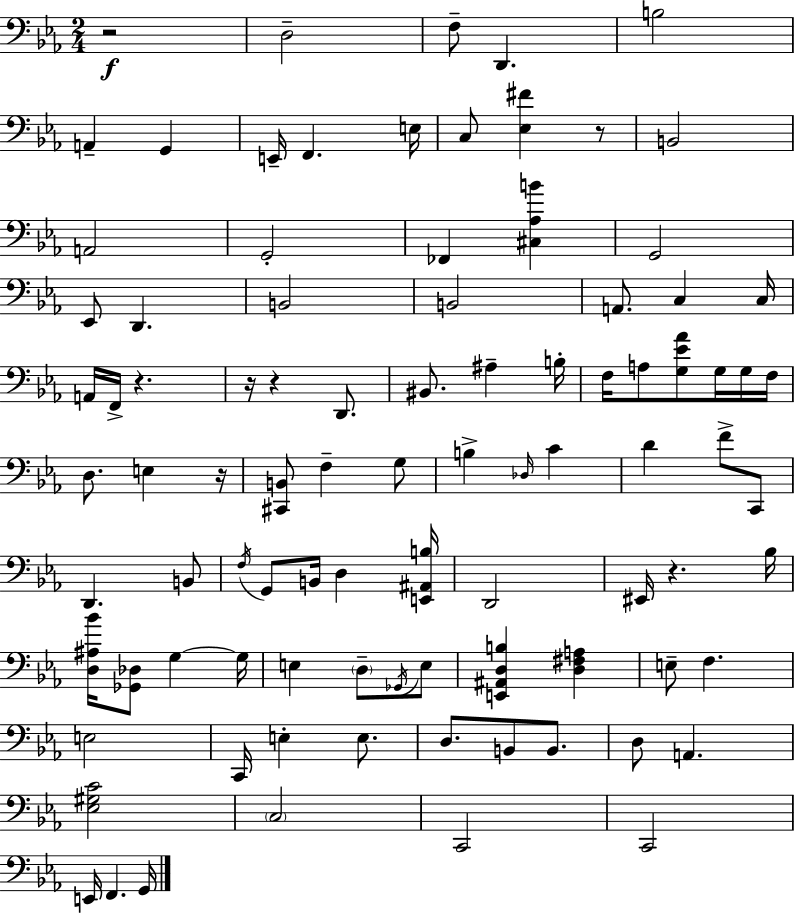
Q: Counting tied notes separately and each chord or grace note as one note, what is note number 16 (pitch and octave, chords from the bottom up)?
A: [C#3,Ab3,B4]